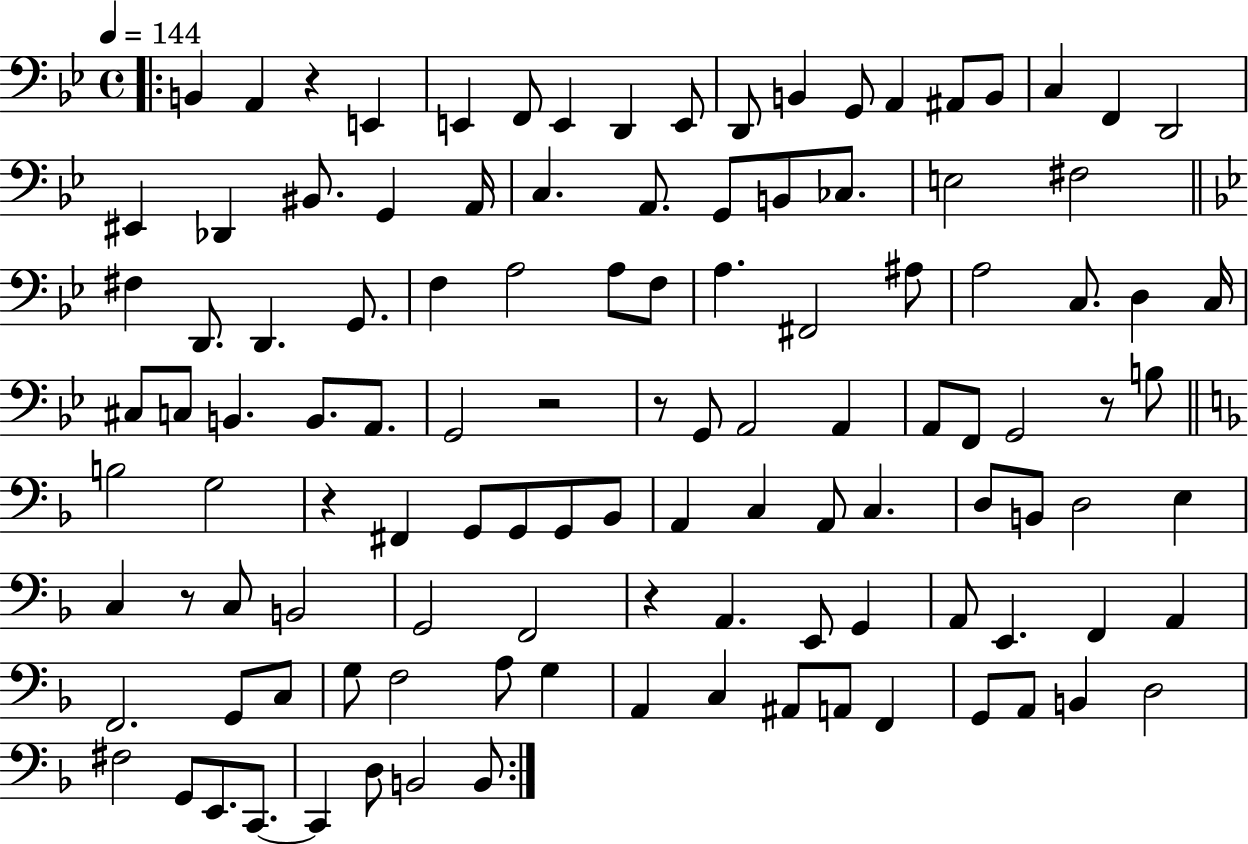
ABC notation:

X:1
T:
M:C
L:1/8
Q:1/4=144
K:Bb clef=bass
|: =B,,2 A,,2 z2 =E,,2 | =E,,2 F,, =E,,2 D,,2 =E,, | D,, =B,,2 G,, A,,2 ^A,, =B,, | C,2 F,,2 D,,4 |
^E,,2 _D,,2 ^B,,3/2 G,,2 A,,/2 | C,3 A,,3/2 G,, =B,, _C,3/2 | =E,4 ^F,4 ||
K:Bb clef=bass
^F,2 D,,3/2 D,,3 G,,3/2 | F,2 A,4 A, F, | A,3 ^F,,4 ^A, | A,4 C,3/2 D,2 C,/2 |
^C, =C, =B,,3 =B,,3/2 A,,3/2 | G,,4 z4 | z G,, A,,4 A,,2 | A,, F,, G,,4 z =B, ||
K:F clef=bass
=B,4 G,4 | z2 ^F,,2 G,, G,, G,, B,, | A,,2 C,2 A,, C,3 | D, =B,, D,4 E,2 |
C,2 z C, =B,,4 | G,,4 F,,4 | z2 A,,3 E,, G,,2 | A,, E,,3 F,,2 A,,2 |
F,,6 G,, C, | G, F,4 A, G,2 | A,,2 C,2 ^A,, =A,, F,,2 | G,, A,, =B,,2 D,4 |
^F,4 G,, E,,3/2 C,,3/2- | C,,2 D, =B,,4 =B,, :|